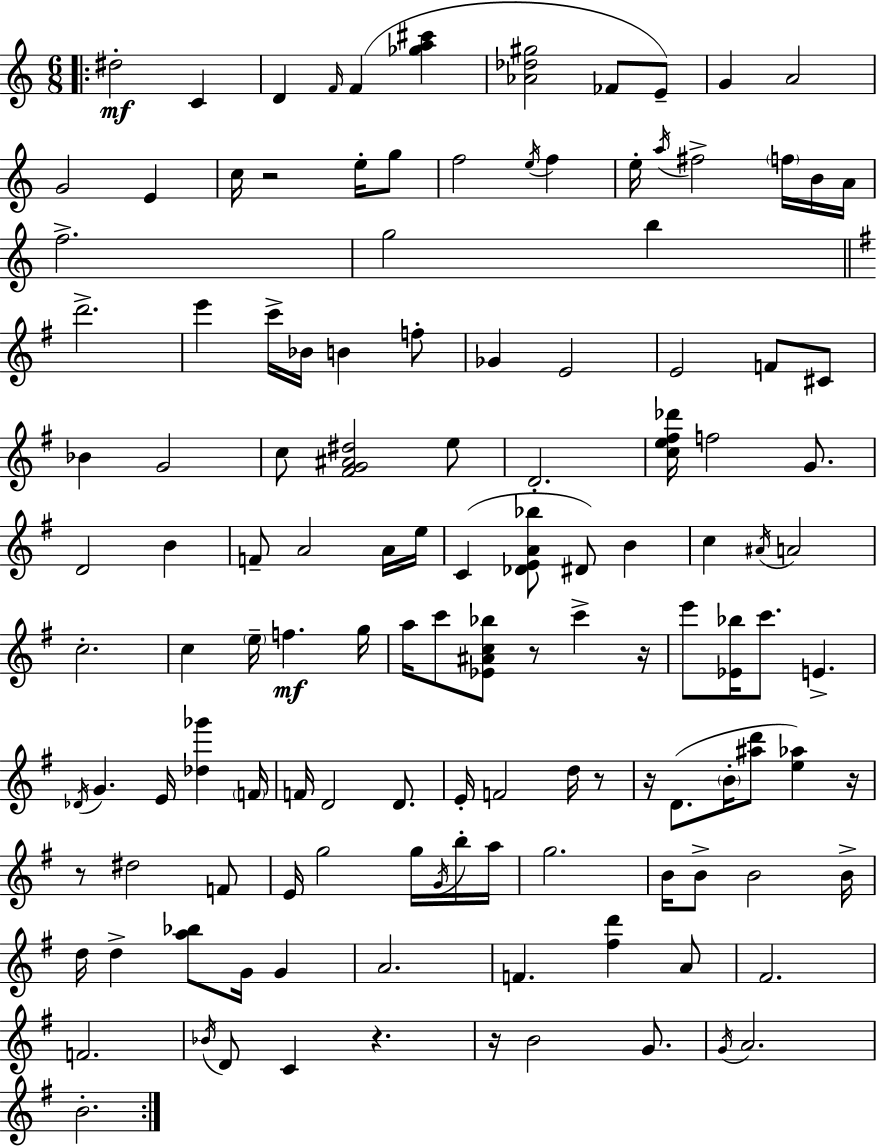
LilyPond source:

{
  \clef treble
  \numericTimeSignature
  \time 6/8
  \key a \minor
  \repeat volta 2 { \bar ".|:" dis''2-.\mf c'4 | d'4 \grace { f'16 }( f'4 <ges'' a'' cis'''>4 | <aes' des'' gis''>2 fes'8 e'8--) | g'4 a'2 | \break g'2 e'4 | c''16 r2 e''16-. g''8 | f''2 \acciaccatura { e''16 } f''4 | e''16-. \acciaccatura { a''16 } fis''2-> \parenthesize f''16 b'16 a'16 | \break f''2.-> | g''2 b''4 | \bar "||" \break \key e \minor d'''2.-> | e'''4 c'''16-> bes'16 b'4 f''8-. | ges'4 e'2 | e'2 f'8 cis'8 | \break bes'4 g'2 | c''8 <fis' g' ais' dis''>2 e''8 | d'2.-. | <c'' e'' fis'' des'''>16 f''2 g'8. | \break d'2 b'4 | f'8-- a'2 a'16 e''16 | c'4( <des' e' a' bes''>8 dis'8) b'4 | c''4 \acciaccatura { ais'16 } a'2 | \break c''2.-. | c''4 \parenthesize e''16-- f''4.\mf g''16 | a''16 c'''8 <ees' ais' c'' bes''>8 r8 c'''4-> r16 | e'''8 <ees' bes''>16 c'''8. e'4.-> | \break \acciaccatura { des'16 } g'4. e'16 <des'' ges'''>4 \parenthesize f'16 | f'16 d'2 d'8. | e'16-. f'2 d''16 r8 | r16 d'8.( \parenthesize b'16-. <ais'' d'''>8 <e'' aes''>4) r16 | \break r8 dis''2 f'8 | e'16 g''2 g''16 \acciaccatura { g'16 } b''16-. a''16 | g''2. | b'16 b'8-> b'2 b'16-> | \break d''16 d''4-> <a'' bes''>8 g'16 g'4 | a'2. | f'4. <fis'' d'''>4 a'8 | fis'2. | \break f'2. | \acciaccatura { bes'16 } d'8 c'4 r4. | r16 b'2 g'8. | \acciaccatura { g'16 } a'2. | \break b'2.-. | }
}